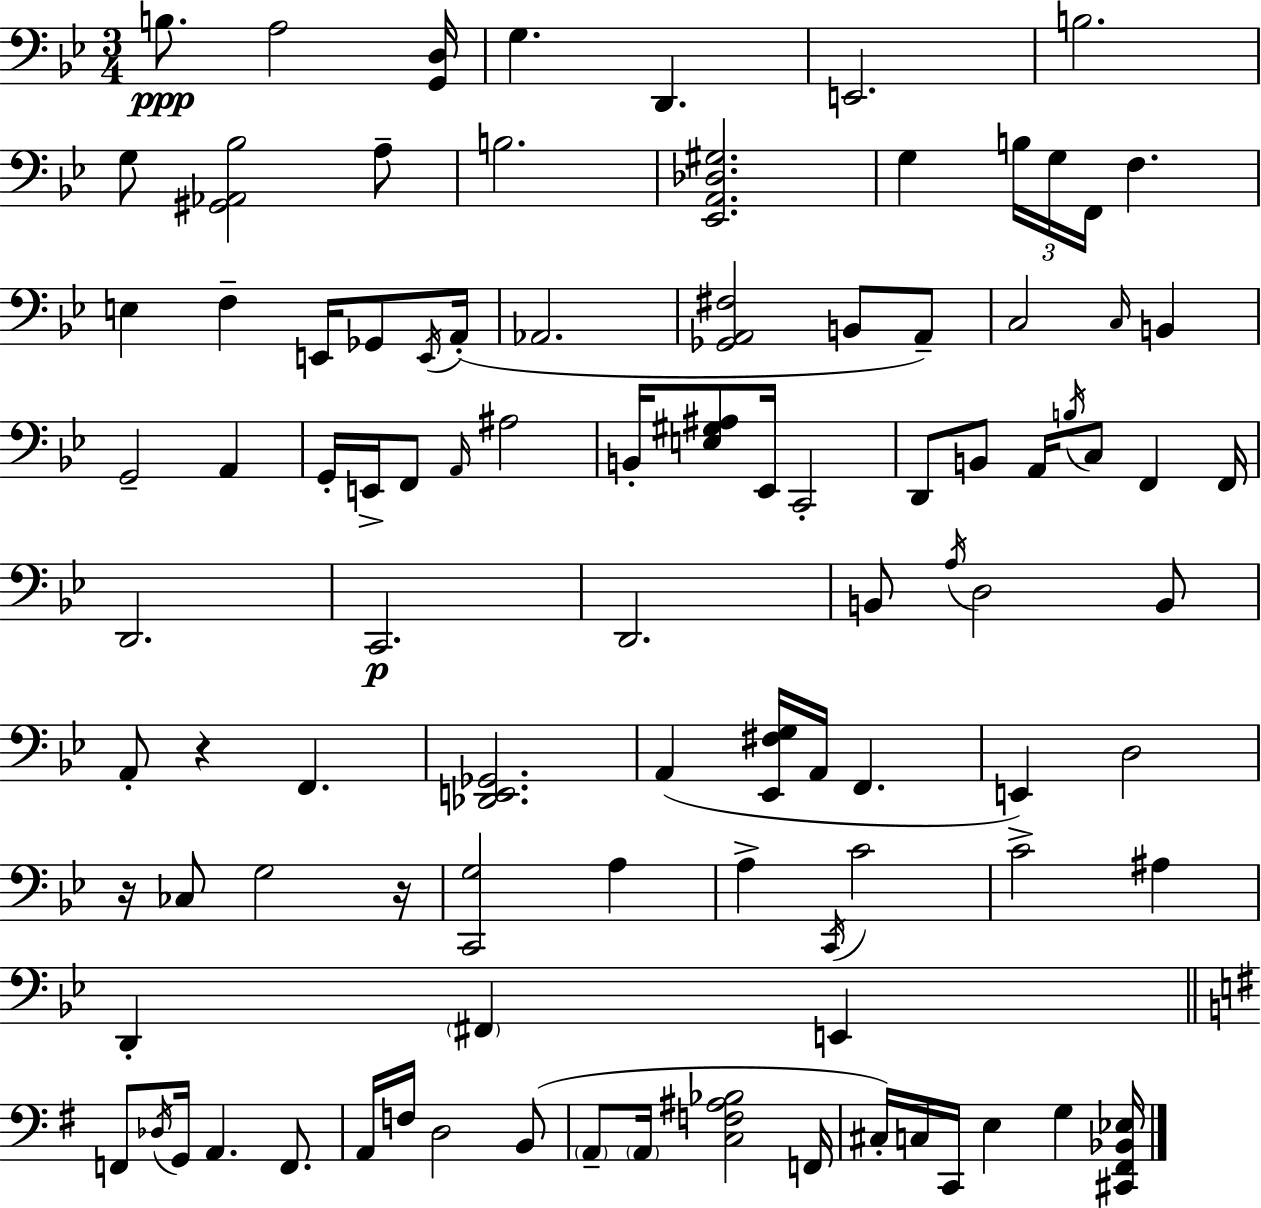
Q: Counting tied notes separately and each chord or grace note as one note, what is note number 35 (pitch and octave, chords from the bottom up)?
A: F2